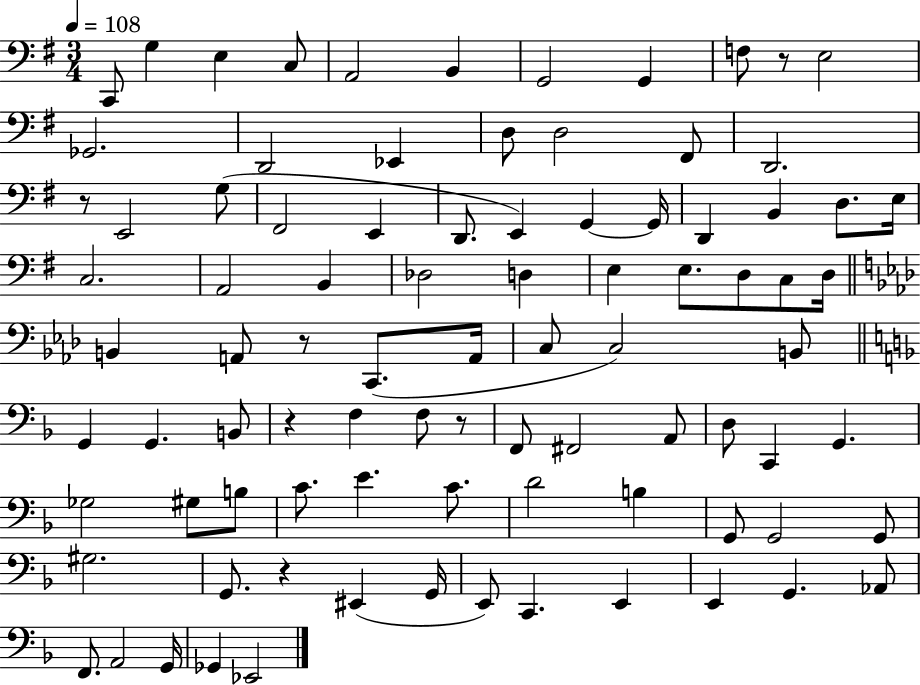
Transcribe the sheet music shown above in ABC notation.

X:1
T:
M:3/4
L:1/8
Q:1/4=108
K:G clef=bass
C,, G,2 E,2 C, | A,,4 B,,2 | G,,4 G,,2 | =F, z E,4 |
_G,,6 | D,,4 _E,,2 | D, D,4 F,, | D,,6 |
z E,,4 (G, | F,,4 E,,2 | D,,3/2 E,,2) G,,2- G,,/2 | D,,2 B,,2 D,3/2 E,/2 |
C,6 | A,,4 B,,2 | _D,4 =D,2 | E,2 E,3/2 D, C, D,/2 ||
K:Ab clef=bass
=B,,2 =A,, z (C,,3/2 =A,,/2 | C, C,4) =B,, ||
K:F clef=bass
G,,2 G,,3 =B,, | z2 F,2 F, z | F,, ^F,,4 A,, | D, C,,2 G,,3 |
_G,4 ^G, =B, | C3/2 E3 C3/2 | D4 =B,2 | G,, G,,4 G,, |
^G,6 | G,,3/2 z2 (^E,,2 G,,/2 | E,,) C,,3 E,,2 | E,,2 G,,3 _A,, |
F,,3/2 A,,4 G,,/2 | _G,,2 _E,,4 |]